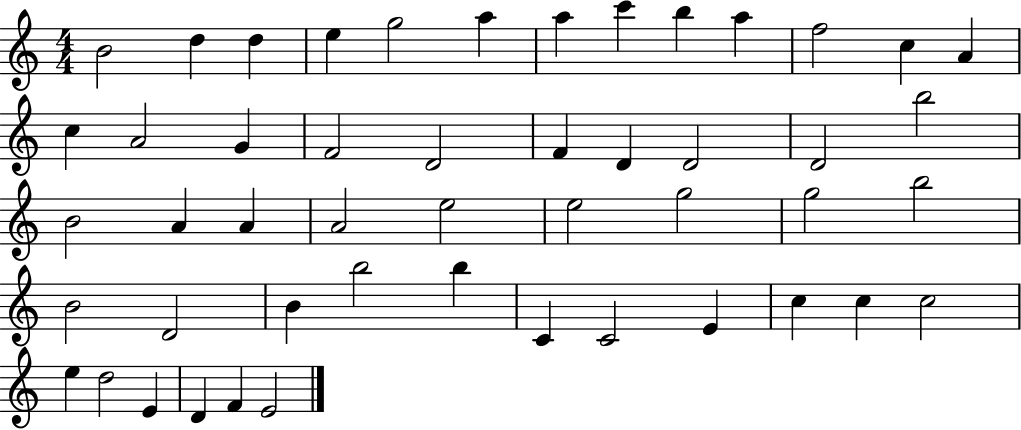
X:1
T:
M:4/4
L:1/8
K:C
B4 d2 d2 | e2 g4 a2 | a2 c'2 b2 a2 | f4 c2 A2 |
c2 A4 G2 | F4 D4 | F2 D2 D4 | D4 b4 |
B4 A2 A2 | A4 e4 | e4 g4 | g4 b4 |
B4 D4 | B2 b4 b2 | C2 C4 E2 | c2 c2 c4 |
e2 d4 E2 | D2 F2 E4 |]